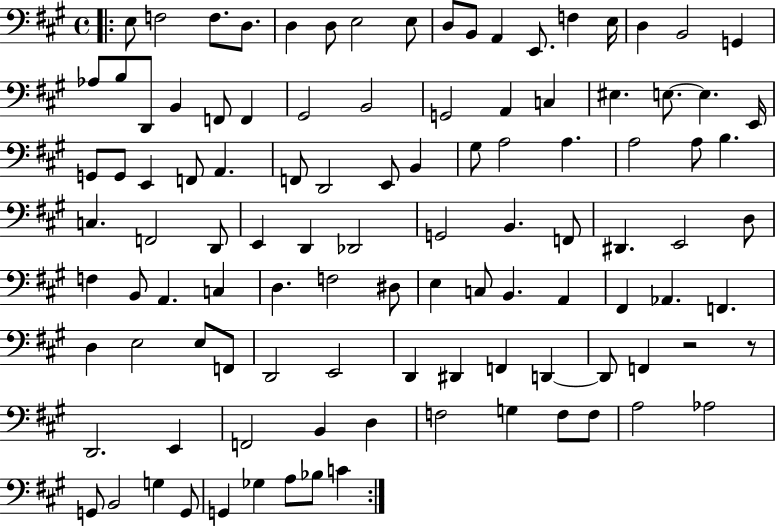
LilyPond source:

{
  \clef bass
  \time 4/4
  \defaultTimeSignature
  \key a \major
  \repeat volta 2 { \bar ".|:" e8 f2 f8. d8. | d4 d8 e2 e8 | d8 b,8 a,4 e,8. f4 e16 | d4 b,2 g,4 | \break aes8 b8 d,8 b,4 f,8 f,4 | gis,2 b,2 | g,2 a,4 c4 | eis4. e8.~ e4. e,16 | \break g,8 g,8 e,4 f,8 a,4. | f,8 d,2 e,8 b,4 | gis8 a2 a4. | a2 a8 b4. | \break c4. f,2 d,8 | e,4 d,4 des,2 | g,2 b,4. f,8 | dis,4. e,2 d8 | \break f4 b,8 a,4. c4 | d4. f2 dis8 | e4 c8 b,4. a,4 | fis,4 aes,4. f,4. | \break d4 e2 e8 f,8 | d,2 e,2 | d,4 dis,4 f,4 d,4~ | d,8 f,4 r2 r8 | \break d,2. e,4 | f,2 b,4 d4 | f2 g4 f8 f8 | a2 aes2 | \break g,8 b,2 g4 g,8 | g,4 ges4 a8 bes8 c'4 | }
}